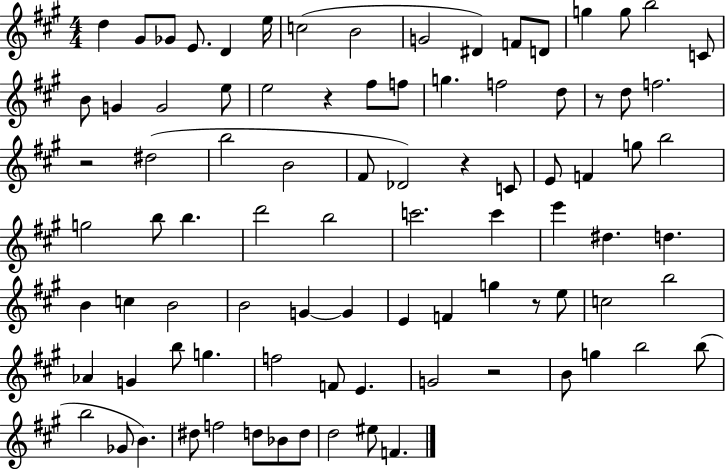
D5/q G#4/e Gb4/e E4/e. D4/q E5/s C5/h B4/h G4/h D#4/q F4/e D4/e G5/q G5/e B5/h C4/e B4/e G4/q G4/h E5/e E5/h R/q F#5/e F5/e G5/q. F5/h D5/e R/e D5/e F5/h. R/h D#5/h B5/h B4/h F#4/e Db4/h R/q C4/e E4/e F4/q G5/e B5/h G5/h B5/e B5/q. D6/h B5/h C6/h. C6/q E6/q D#5/q. D5/q. B4/q C5/q B4/h B4/h G4/q G4/q E4/q F4/q G5/q R/e E5/e C5/h B5/h Ab4/q G4/q B5/e G5/q. F5/h F4/e E4/q. G4/h R/h B4/e G5/q B5/h B5/e B5/h Gb4/e B4/q. D#5/e F5/h D5/e Bb4/e D5/e D5/h E#5/e F4/q.